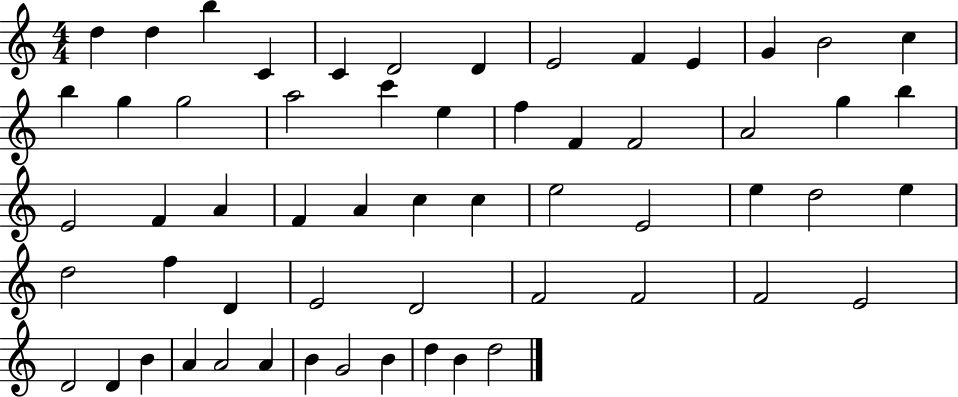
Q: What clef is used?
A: treble